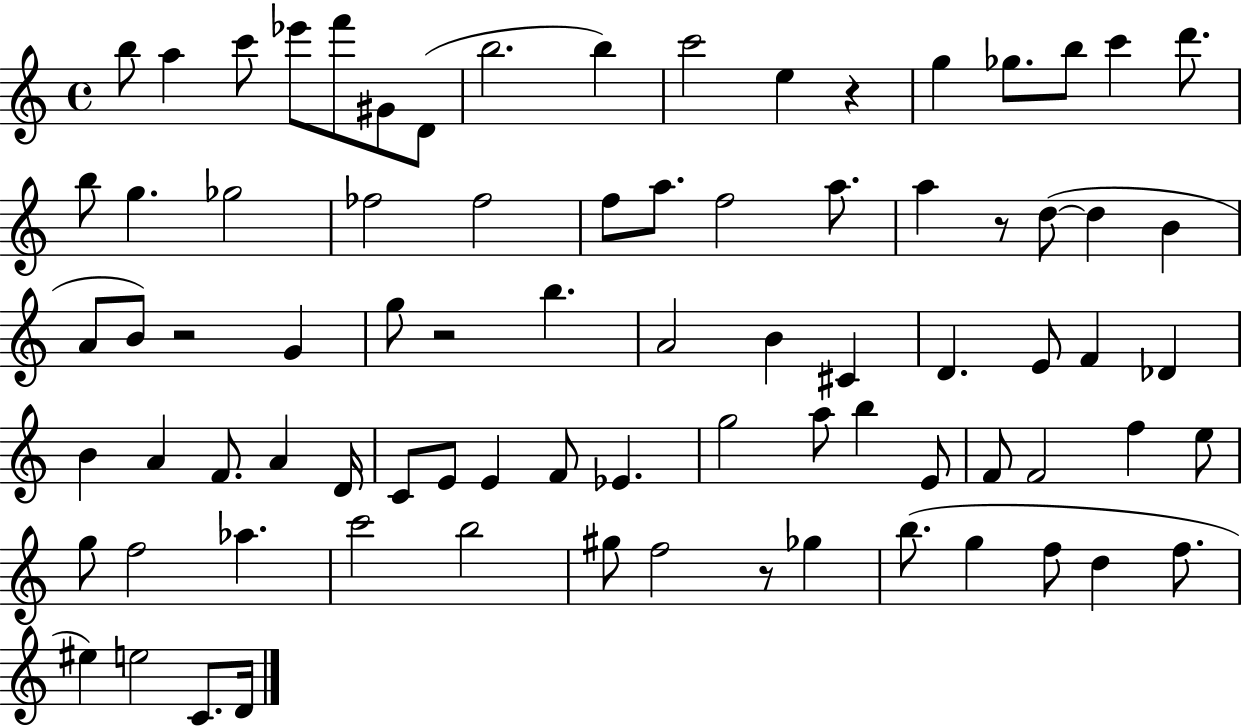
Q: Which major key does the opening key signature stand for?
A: C major